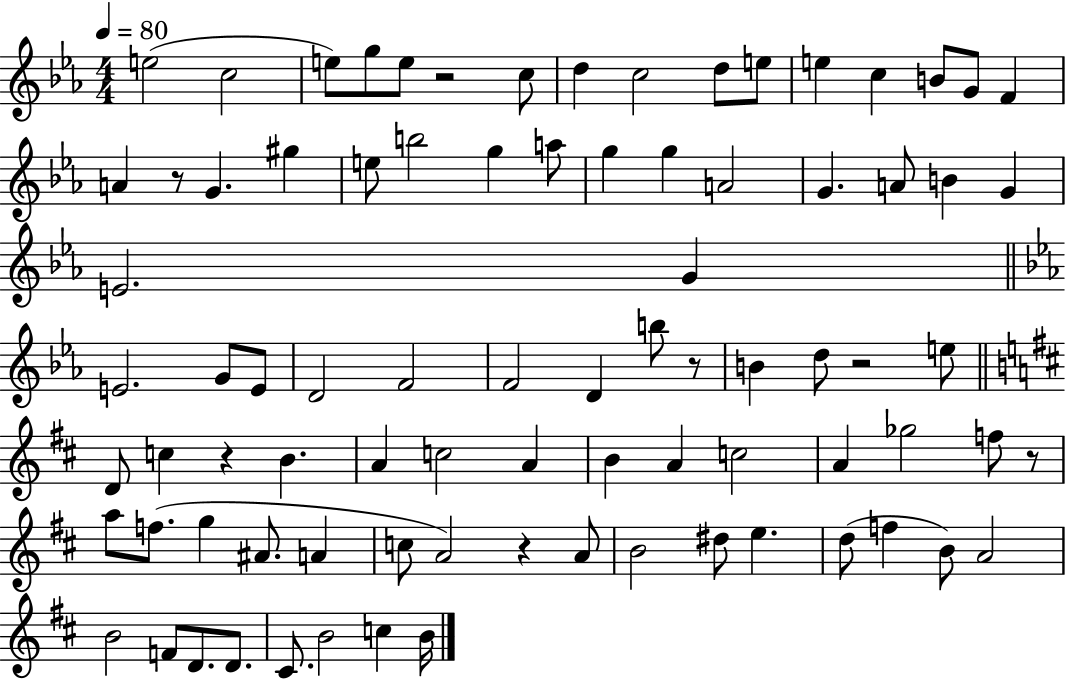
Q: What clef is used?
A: treble